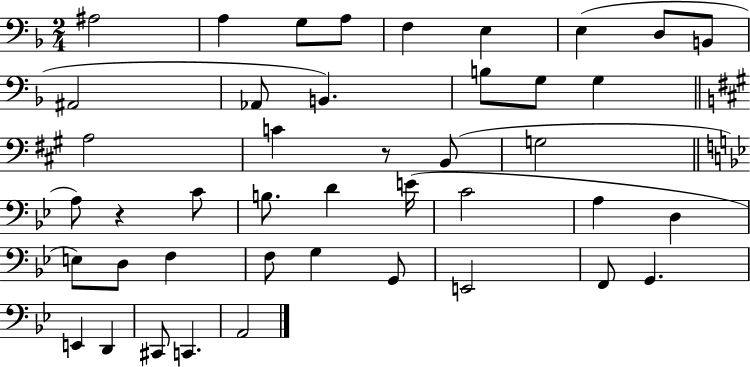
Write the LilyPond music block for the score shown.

{
  \clef bass
  \numericTimeSignature
  \time 2/4
  \key f \major
  ais2 | a4 g8 a8 | f4 e4 | e4( d8 b,8 | \break ais,2 | aes,8 b,4.) | b8 g8 g4 | \bar "||" \break \key a \major a2 | c'4 r8 b,8( | g2 | \bar "||" \break \key g \minor a8) r4 c'8 | b8. d'4 e'16( | c'2 | a4 d4 | \break e8) d8 f4 | f8 g4 g,8 | e,2 | f,8 g,4. | \break e,4 d,4 | cis,8 c,4. | a,2 | \bar "|."
}